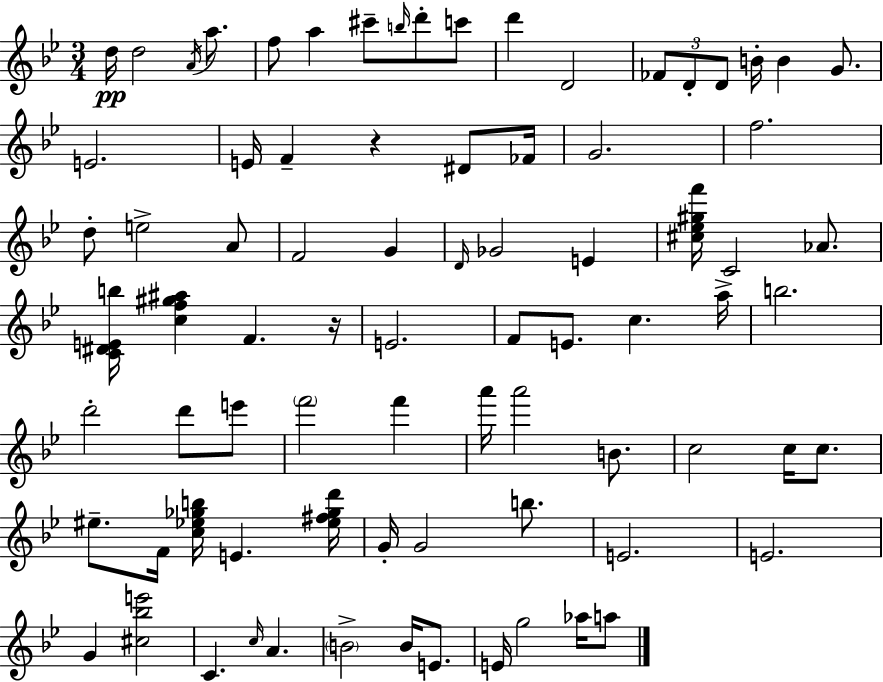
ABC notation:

X:1
T:
M:3/4
L:1/8
K:Bb
!pp!d/2 d4 {/A/2} a3/2 | f a2 !tenuto!^c' {=b/2} .d' =c' | d'2 D4 | (3_F .D D .=B/2 =B2 G3/2 |
=E6 | =E/2 !tenuto!F2 z2 ^D _F/2 | G6 | f6 |
.d !accent!=e4 A | F4 G2 | {D/2} _G4 =E2 | [^ce^gf']/2 =C4 _A3/2 |
[C^D=E=b]/2 [cf^g^a]2 F3 z/2 | =E6 | F =E3/2 c3 !accent!a/2 | =b6 |
.d'4 d' =e' | f'4 f'2 | a'/2 a'4 =B3/2 | c4 c/2 c3/2 |
!tenuto!^e3/2 F/2 [c_e_g=b]/2 =E3 [_e^f_gd']/2 | .G/2 G4 =b3/2 | =E6 | =E6 |
G2 [^cb=e']4 | C3 {c/2} A3 | !accent!=B4 =B/2 =E3/2 | =E/2 g4 _a/2 =a |]